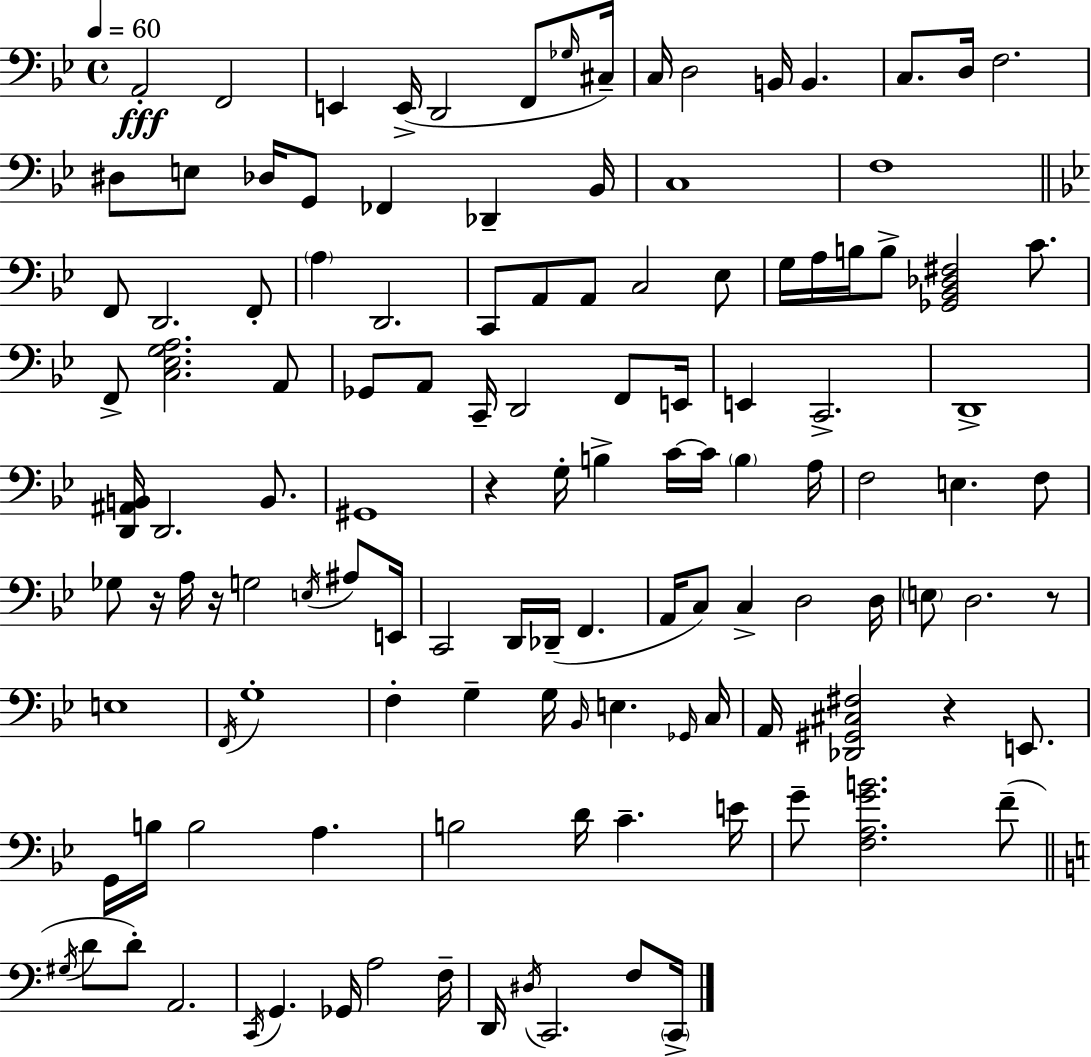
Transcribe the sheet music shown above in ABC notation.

X:1
T:
M:C
L:1/8
Q:1/4=60
K:Gm clef=bass
!fff!.A,,4 F,,4 | =E,,2 (!accent!=E,,/2 D,,4 F,, {_G,/2} !tenuto!^C,/2) | C,/2 D,4 =B,,/2 =B,,3 | C,3/2 D,/2 F,6 |
^D, =E, _D,/2 G,, _F,,2 !tenuto!_D,,2 B,,/2 | C,8 | F,8 ||
K:Gm clef=bass
F,, D,,6 .F,, | A,2 D,,6 | C,, A,, A,, C,4 E, | G,/2 A,/2 =B,/2 !accent!=B, [_G,,_B,,_D,^F,]4 C3/2 |
!accent!F,, [C,E,G,A,]6 A,, | _G,, A,, !tenuto!C,,/2 D,,4 F,, =E,,/2 | =E,,2 !accent!C,,6 | !accent!D,,8 |
[D,,^A,,=B,,]/2 D,,6 =B,,3/2 | ^G,,8 | z2 .G,/2 !accent!=B,2 C/2- C/2 =B,2 A,/2 | F,4 =E,3 F, |
_G, z/2 A,/2 z/2 =G,4 {/=E,/2} ^A, =E,,/2 | C,,4 D,,/2 (!tenuto!_D,,/2 F,,3 | A,,/2 C,) !accent!C,2 D,4 D,/2 | =E, D,6 z |
=E,8 | {/F,,/2} .G,8 | .F,2 !tenuto!G,2 G,/2 {B,,/2} =E,3 {_G,,/2} C,/2 | A,,/2 [_D,,^G,,^C,^F,]4 z2 =E,,3/2 |
G,,/2 =B,/2 =B,4 A,3 | =B,4 D/2 !tenuto!C3 =E/2 | !tenuto!G [F,A,G=B]6 (!tenuto!F ||
K:C clef=bass
{/^G,/2} D .D) A,,6 | {/C,,/2} G,,3 _G,,/2 A,4 !tenuto!F,/2 | D,,/2 {/^D,/2} C,,6 F, !accent!C,,/2 |]